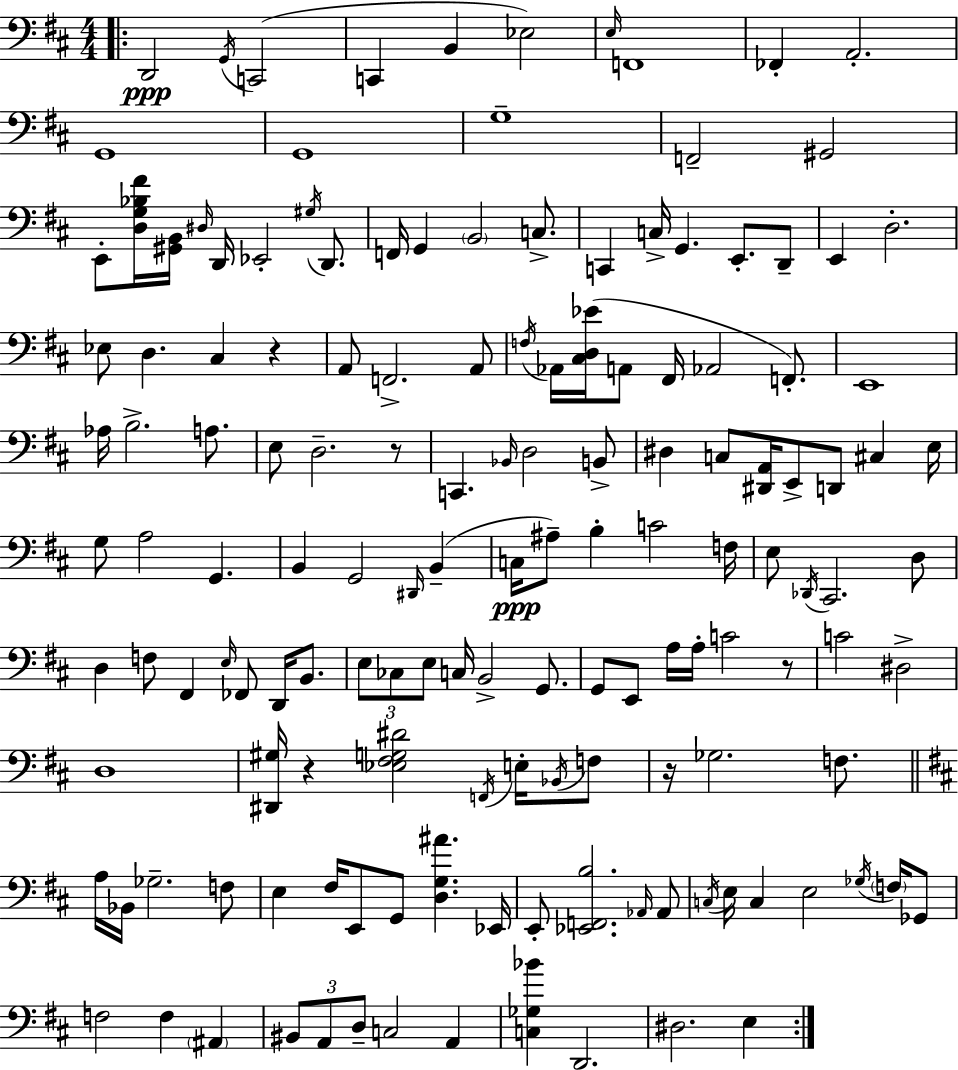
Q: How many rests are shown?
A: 5